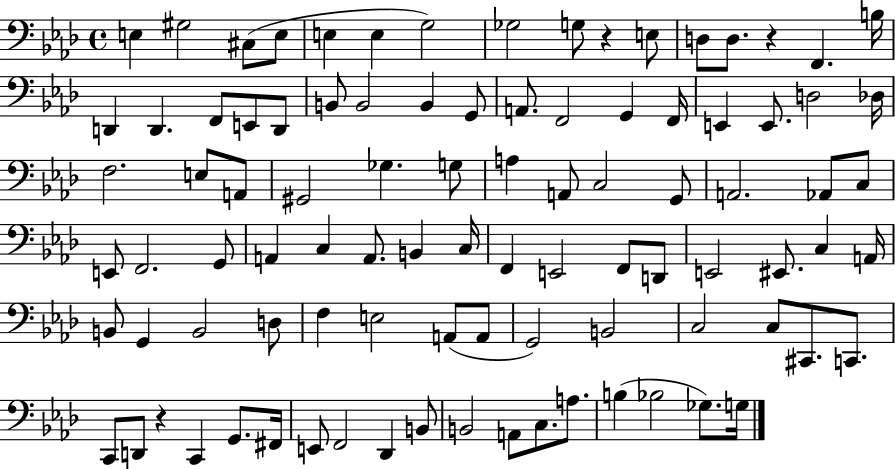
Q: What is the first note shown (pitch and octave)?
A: E3